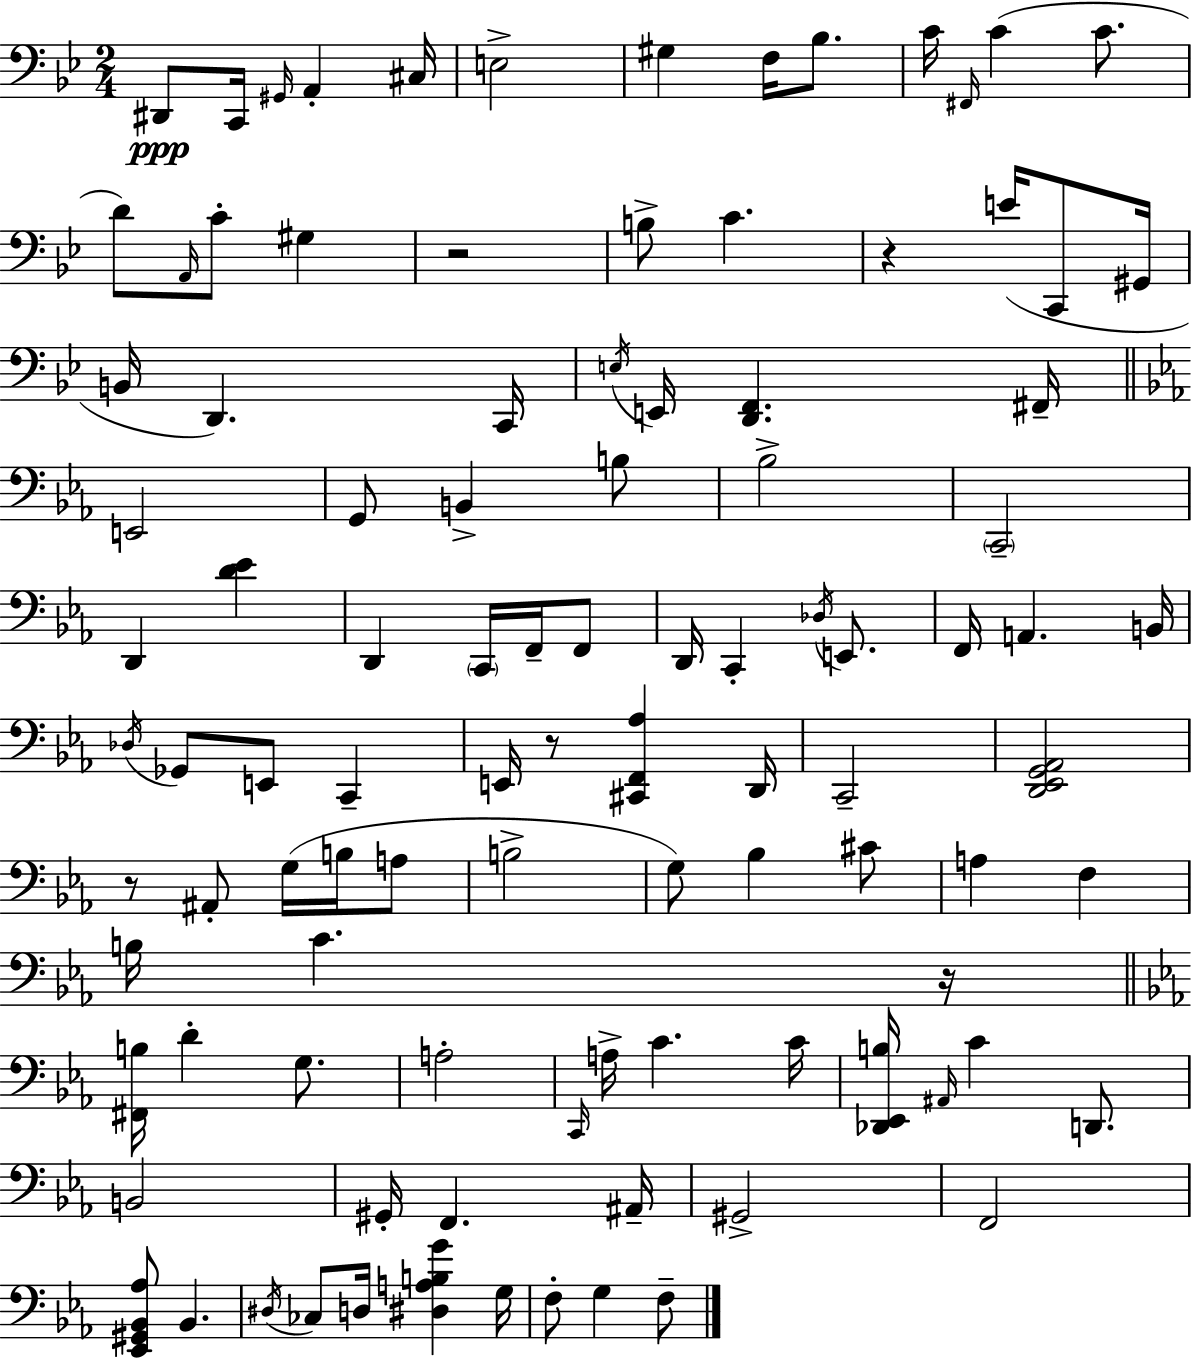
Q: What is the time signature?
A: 2/4